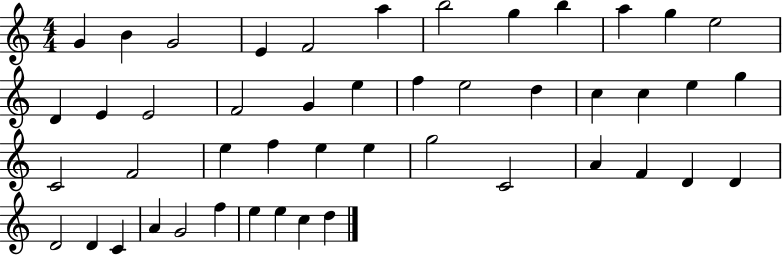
{
  \clef treble
  \numericTimeSignature
  \time 4/4
  \key c \major
  g'4 b'4 g'2 | e'4 f'2 a''4 | b''2 g''4 b''4 | a''4 g''4 e''2 | \break d'4 e'4 e'2 | f'2 g'4 e''4 | f''4 e''2 d''4 | c''4 c''4 e''4 g''4 | \break c'2 f'2 | e''4 f''4 e''4 e''4 | g''2 c'2 | a'4 f'4 d'4 d'4 | \break d'2 d'4 c'4 | a'4 g'2 f''4 | e''4 e''4 c''4 d''4 | \bar "|."
}